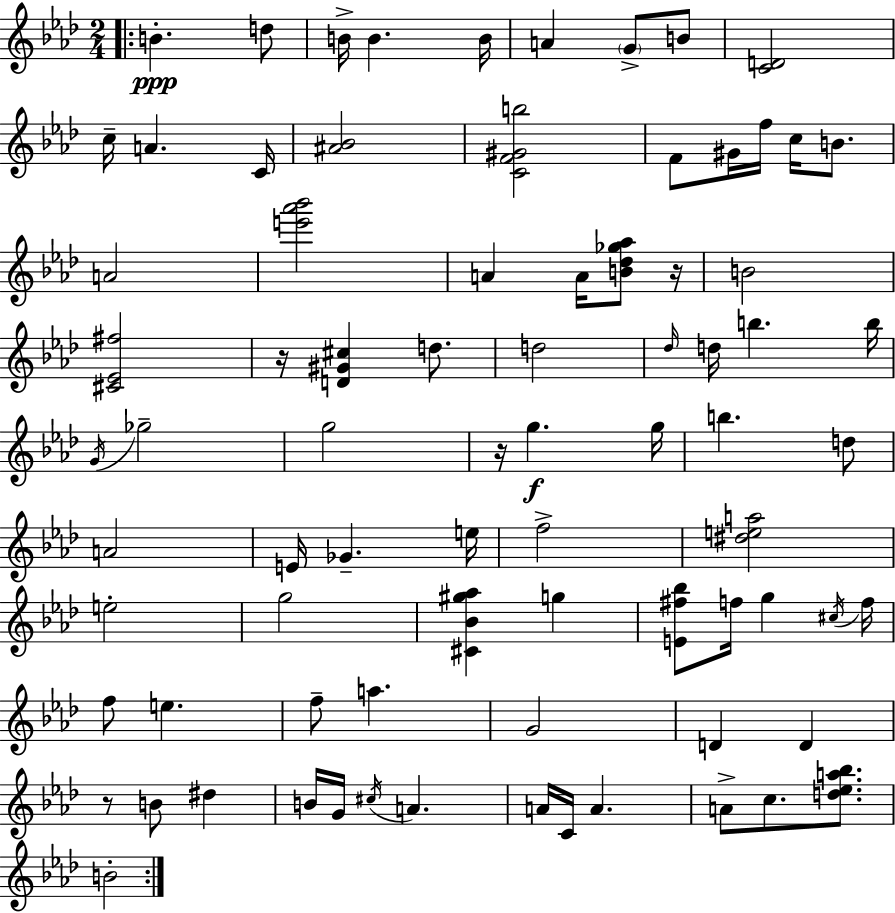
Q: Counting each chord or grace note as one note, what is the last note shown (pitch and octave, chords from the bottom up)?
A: B4